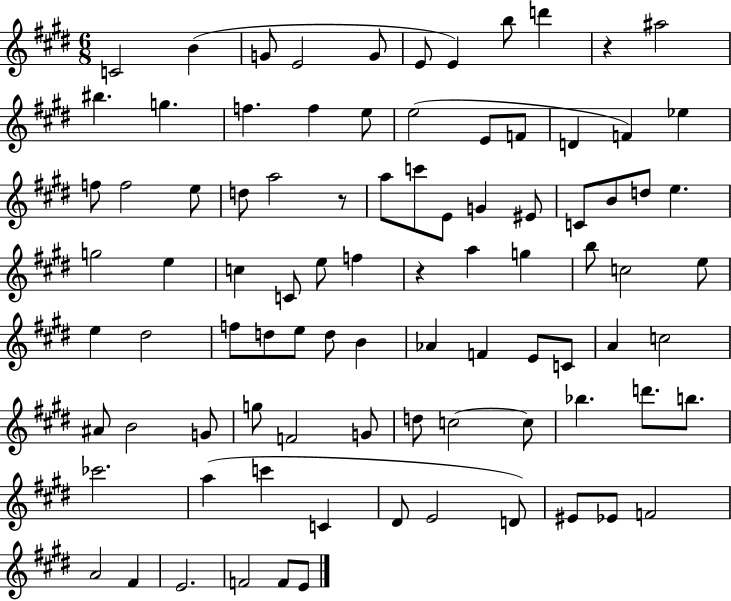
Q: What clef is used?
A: treble